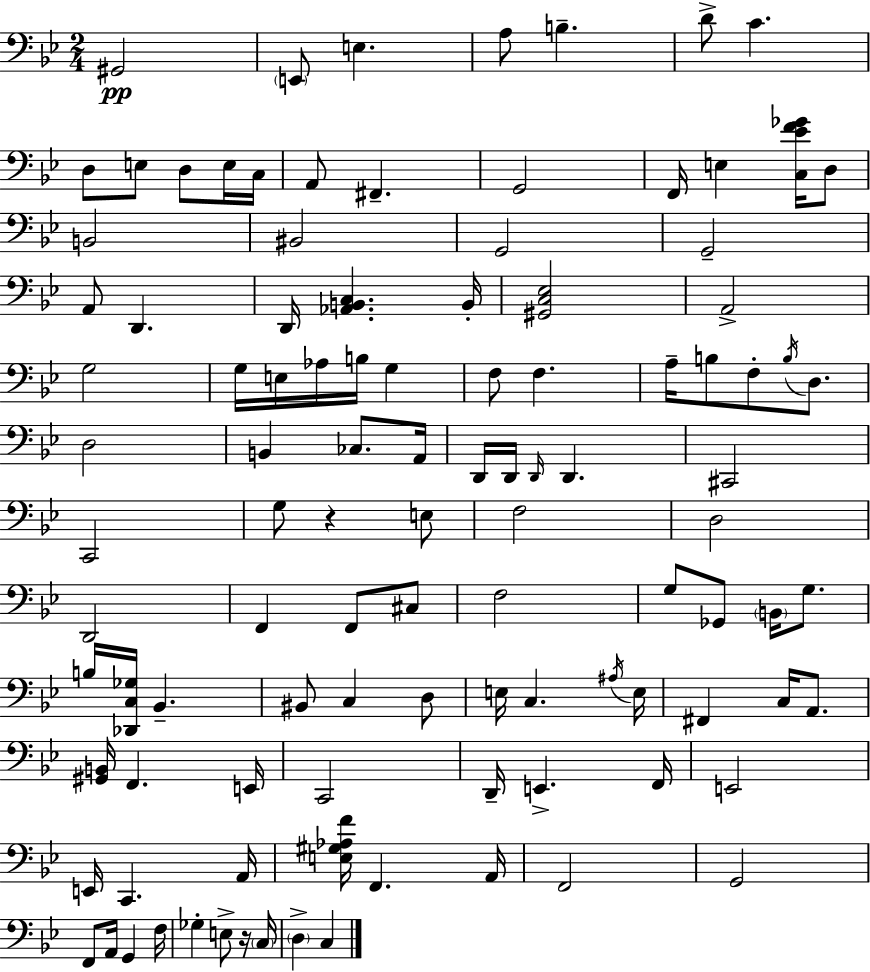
G#2/h E2/e E3/q. A3/e B3/q. D4/e C4/q. D3/e E3/e D3/e E3/s C3/s A2/e F#2/q. G2/h F2/s E3/q [C3,Eb4,F4,Gb4]/s D3/e B2/h B#2/h G2/h G2/h A2/e D2/q. D2/s [Ab2,B2,C3]/q. B2/s [G#2,C3,Eb3]/h A2/h G3/h G3/s E3/s Ab3/s B3/s G3/q F3/e F3/q. A3/s B3/e F3/e {B3/s} D3/e. D3/h B2/q Cb3/e. A2/s D2/s D2/s {D2/s} D2/q. C#2/h C2/h G3/e R/q E3/e F3/h D3/h D2/h F2/q F2/e C#3/e F3/h G3/e Gb2/e B2/s G3/e. B3/s [Db2,C3,Gb3]/s Bb2/q. B#2/e C3/q D3/e E3/s C3/q. {A#3/s} E3/s F#2/q C3/s A2/e. [G#2,B2]/s F2/q. E2/s C2/h D2/s E2/q. F2/s E2/h E2/s C2/q. A2/s [E3,G#3,Ab3,F4]/s F2/q. A2/s F2/h G2/h F2/e A2/s G2/q F3/s Gb3/q E3/e R/s C3/s D3/q C3/q